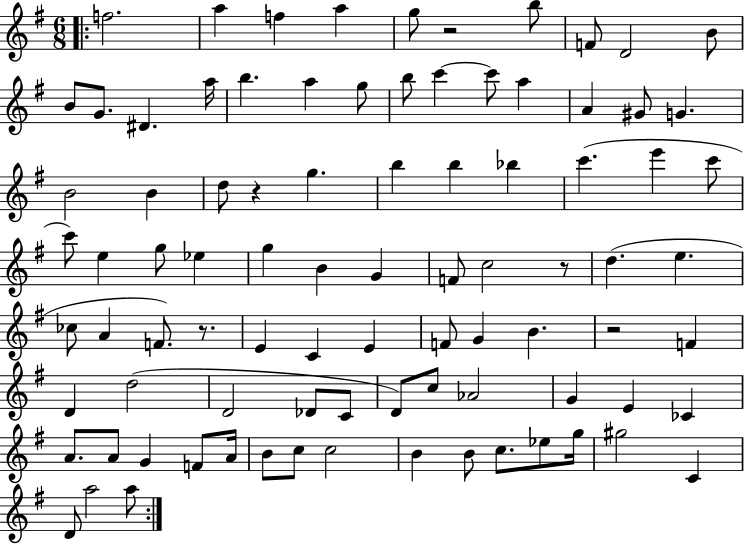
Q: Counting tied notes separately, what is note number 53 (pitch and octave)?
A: B4